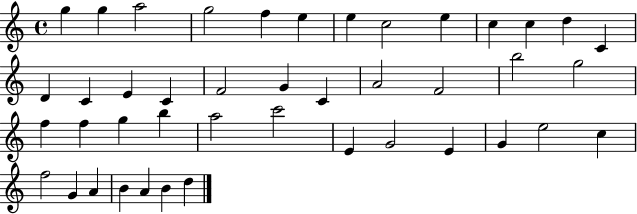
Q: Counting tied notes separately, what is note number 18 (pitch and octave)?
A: F4